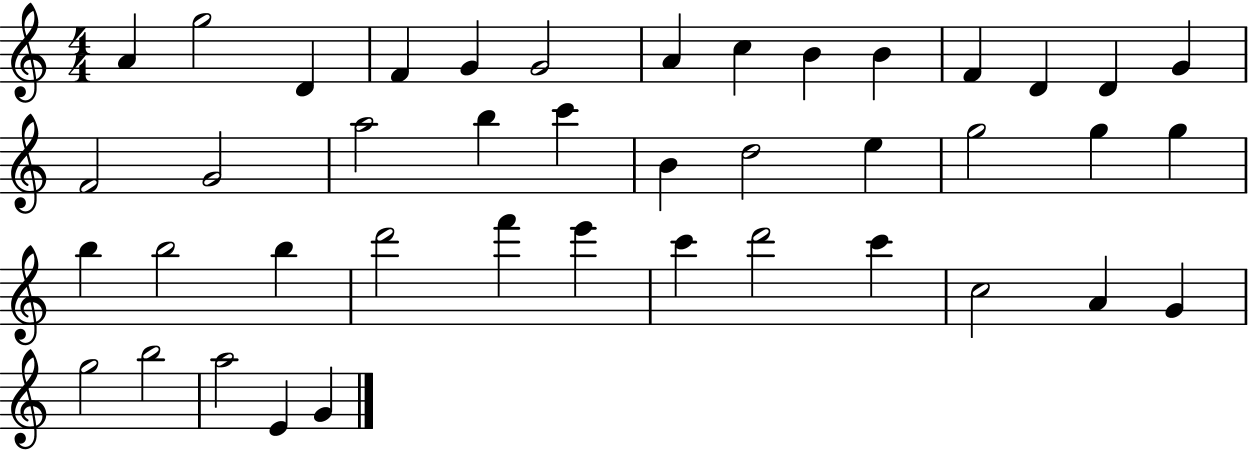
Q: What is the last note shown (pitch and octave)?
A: G4